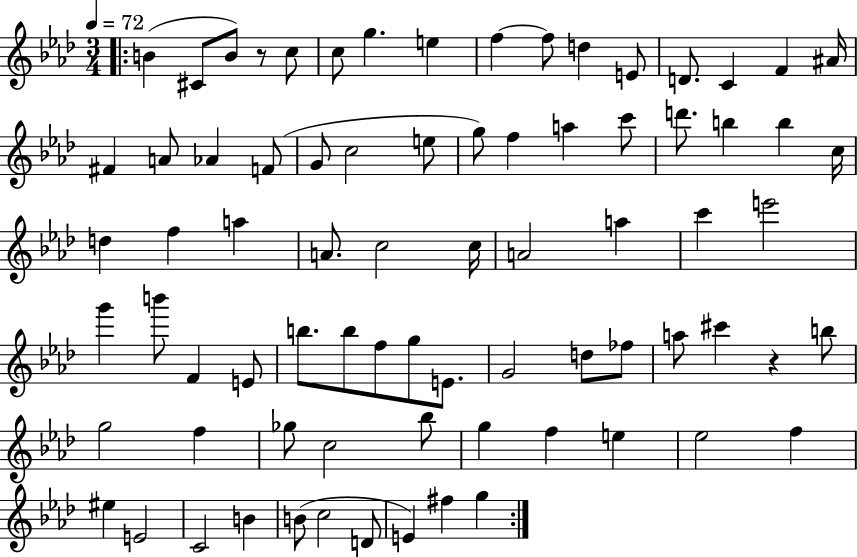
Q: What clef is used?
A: treble